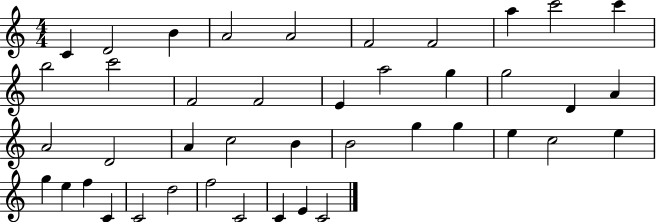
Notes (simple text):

C4/q D4/h B4/q A4/h A4/h F4/h F4/h A5/q C6/h C6/q B5/h C6/h F4/h F4/h E4/q A5/h G5/q G5/h D4/q A4/q A4/h D4/h A4/q C5/h B4/q B4/h G5/q G5/q E5/q C5/h E5/q G5/q E5/q F5/q C4/q C4/h D5/h F5/h C4/h C4/q E4/q C4/h